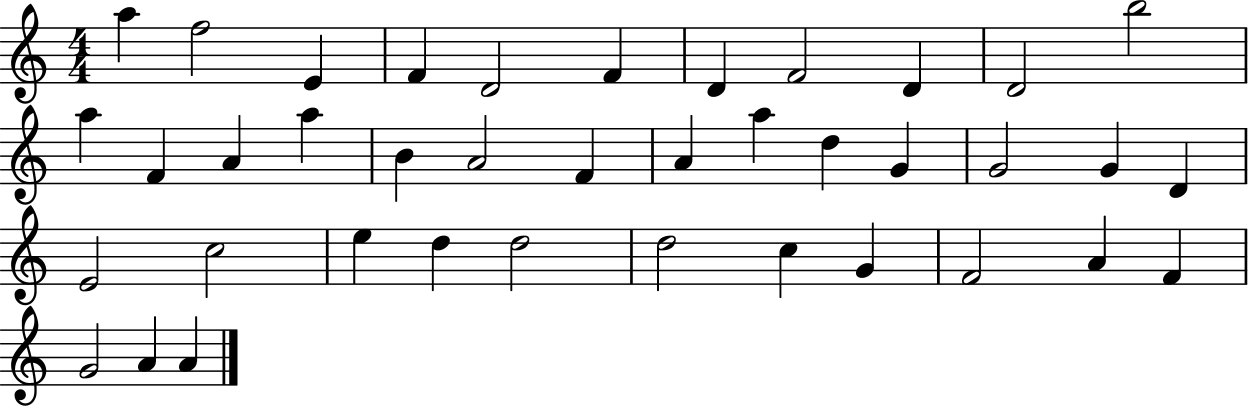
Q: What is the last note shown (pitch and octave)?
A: A4